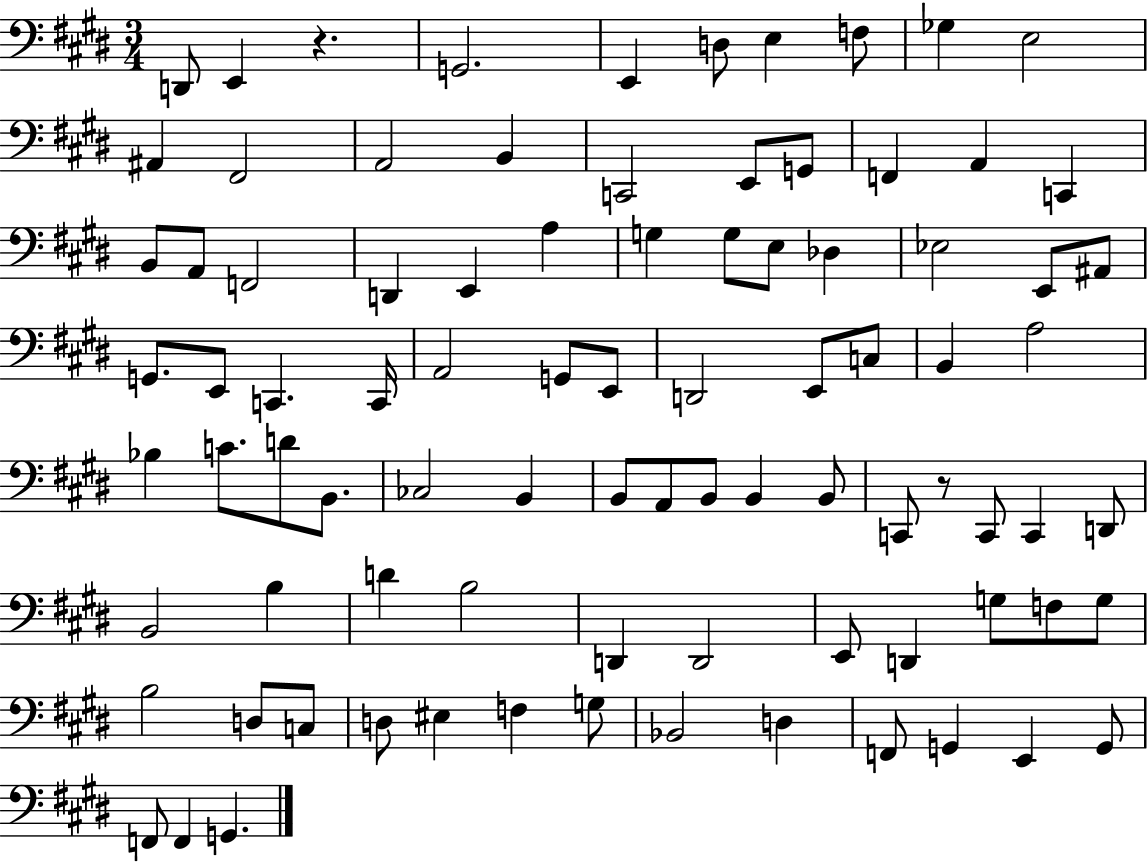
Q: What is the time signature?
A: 3/4